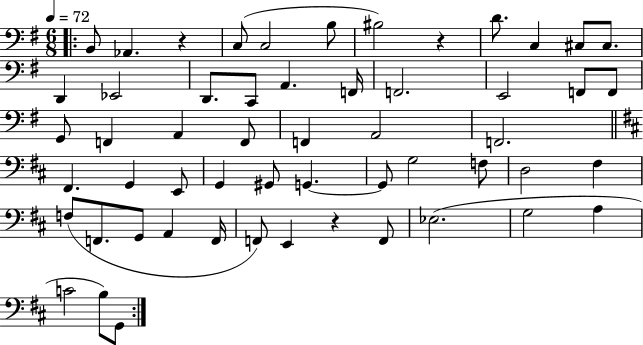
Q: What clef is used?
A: bass